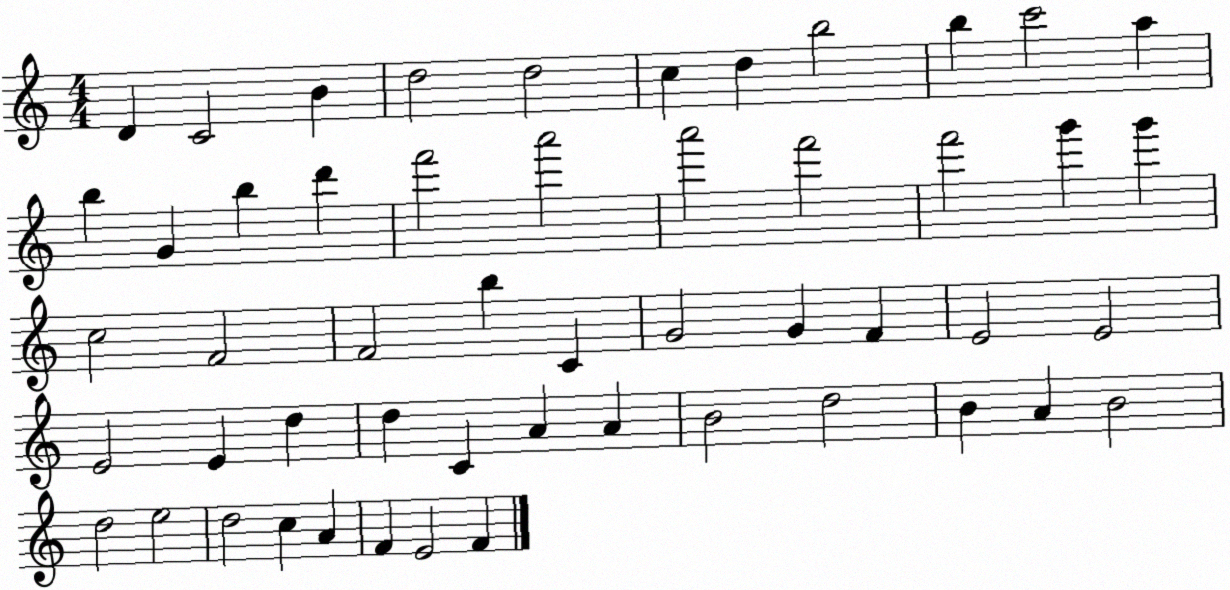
X:1
T:
M:4/4
L:1/8
K:C
D2 C4 B2 | d4 d4 | c2 d2 b4 | b2 c'4 a2 |
b2 G2 b2 d'2 | f'4 a'4 | a'4 f'4 | f'4 g'2 g'2 |
c4 F4 | F4 b2 C2 | G4 G2 F2 | E4 E4 |
E4 E2 d2 | d2 C2 A2 A2 | B4 d4 | B2 A2 B4 |
d4 e4 | d4 c2 A2 | F2 E4 F2 |]